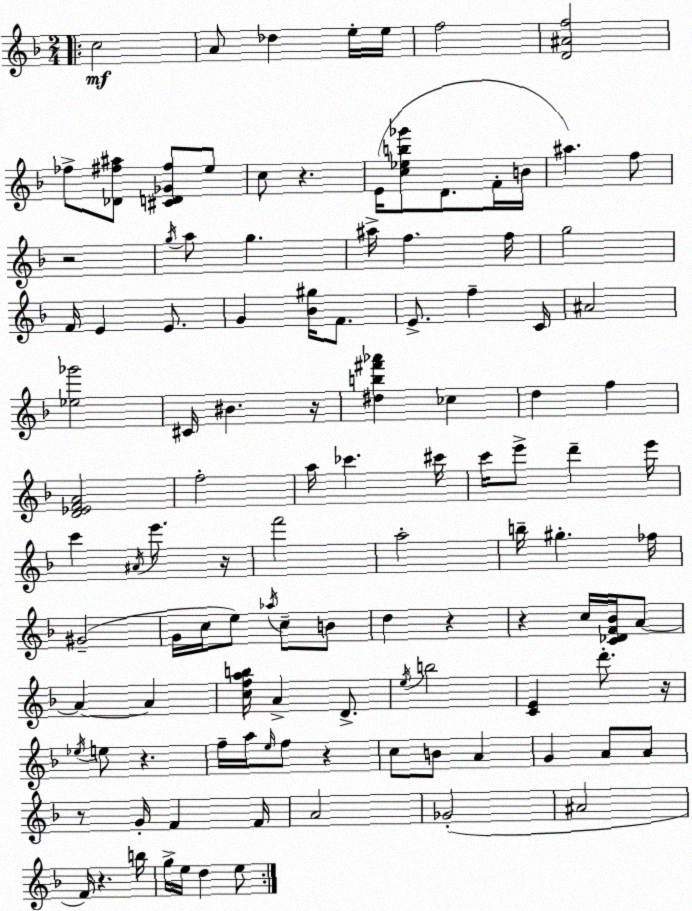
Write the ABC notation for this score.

X:1
T:
M:2/4
L:1/8
K:F
|: !mf!c4 | A _d2 .e/2 e/2 | f4 | [D^Af]4 |
!accent!_f [_D^f^a] [^C=D_G^f] e | c z3 | (E/2 [c_e=b_g'] D3/2 .F/2 =B/2 | ^a3) f |
z4 | {/g/2} a g3 | !accent!^a/2 f3 f/2 | g4 |
F/2 E2 E3/2 | G2 [B^g]/2 F3/2 | !accent!E3/2 !tenuto!f2 C/2 | ^A4 |
[_e_g']4 | ^C/2 ^B3 z/2 | [^d=b^f'_a']2 _c2 | d2 f2 |
[D_EFA]4 | .f4 | a/2 _c'3 ^c'/2 | c'/2 !accent!e' !tenuto!d'2 e'/2 |
c'2 {/^A/2} e'3/2 z/2 | f'4 | .a4 | !tenuto!=b/2 .^g3 _f/2 |
(!tenuto!^G4 | G/2 c/2 e) {/_a/2} !tenuto!c =B | d2 z2 | z2 c/2 [C_DFB]/2 A- |
A2- A2 | [cfa=b]/2 !accent!A2 !accent!D3/2 | {/e/2} =b4 | [CE]2 .d'3/2 z/2 |
{/_e/2} =e z3 | !tenuto!f/2 a/2 {e/2} f z2 | c =B A2 | G2 A A |
z .G/2 F2 F/2 | A4 | (._G4 | ^A4 |
F/2) z3 =b/2 | !accent!g/2 e/2 d2 e :|